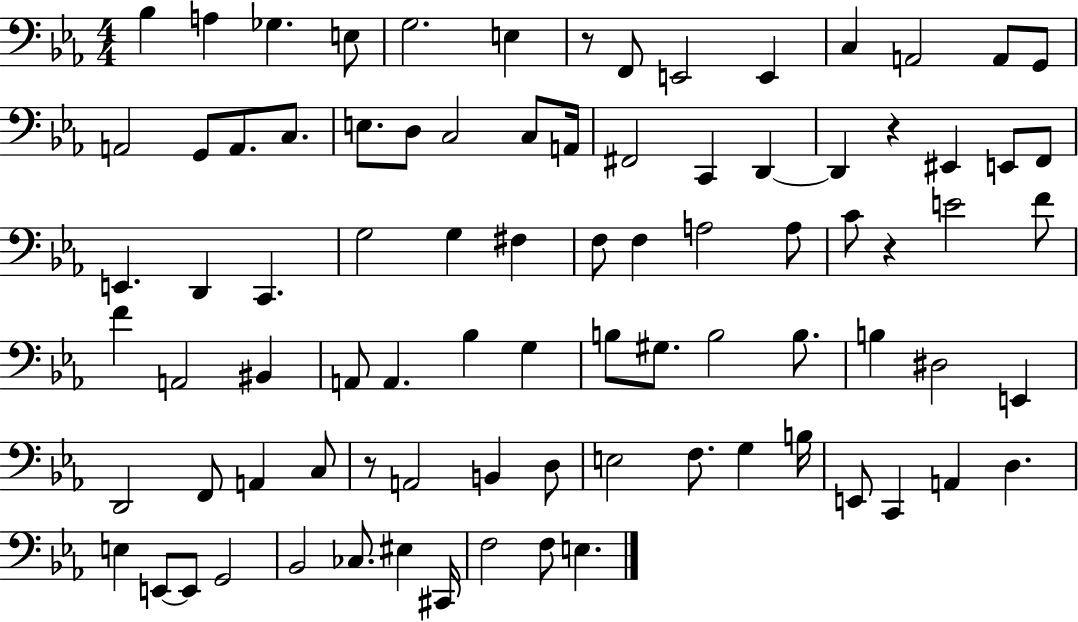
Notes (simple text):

Bb3/q A3/q Gb3/q. E3/e G3/h. E3/q R/e F2/e E2/h E2/q C3/q A2/h A2/e G2/e A2/h G2/e A2/e. C3/e. E3/e. D3/e C3/h C3/e A2/s F#2/h C2/q D2/q D2/q R/q E#2/q E2/e F2/e E2/q. D2/q C2/q. G3/h G3/q F#3/q F3/e F3/q A3/h A3/e C4/e R/q E4/h F4/e F4/q A2/h B#2/q A2/e A2/q. Bb3/q G3/q B3/e G#3/e. B3/h B3/e. B3/q D#3/h E2/q D2/h F2/e A2/q C3/e R/e A2/h B2/q D3/e E3/h F3/e. G3/q B3/s E2/e C2/q A2/q D3/q. E3/q E2/e E2/e G2/h Bb2/h Cb3/e. E#3/q C#2/s F3/h F3/e E3/q.